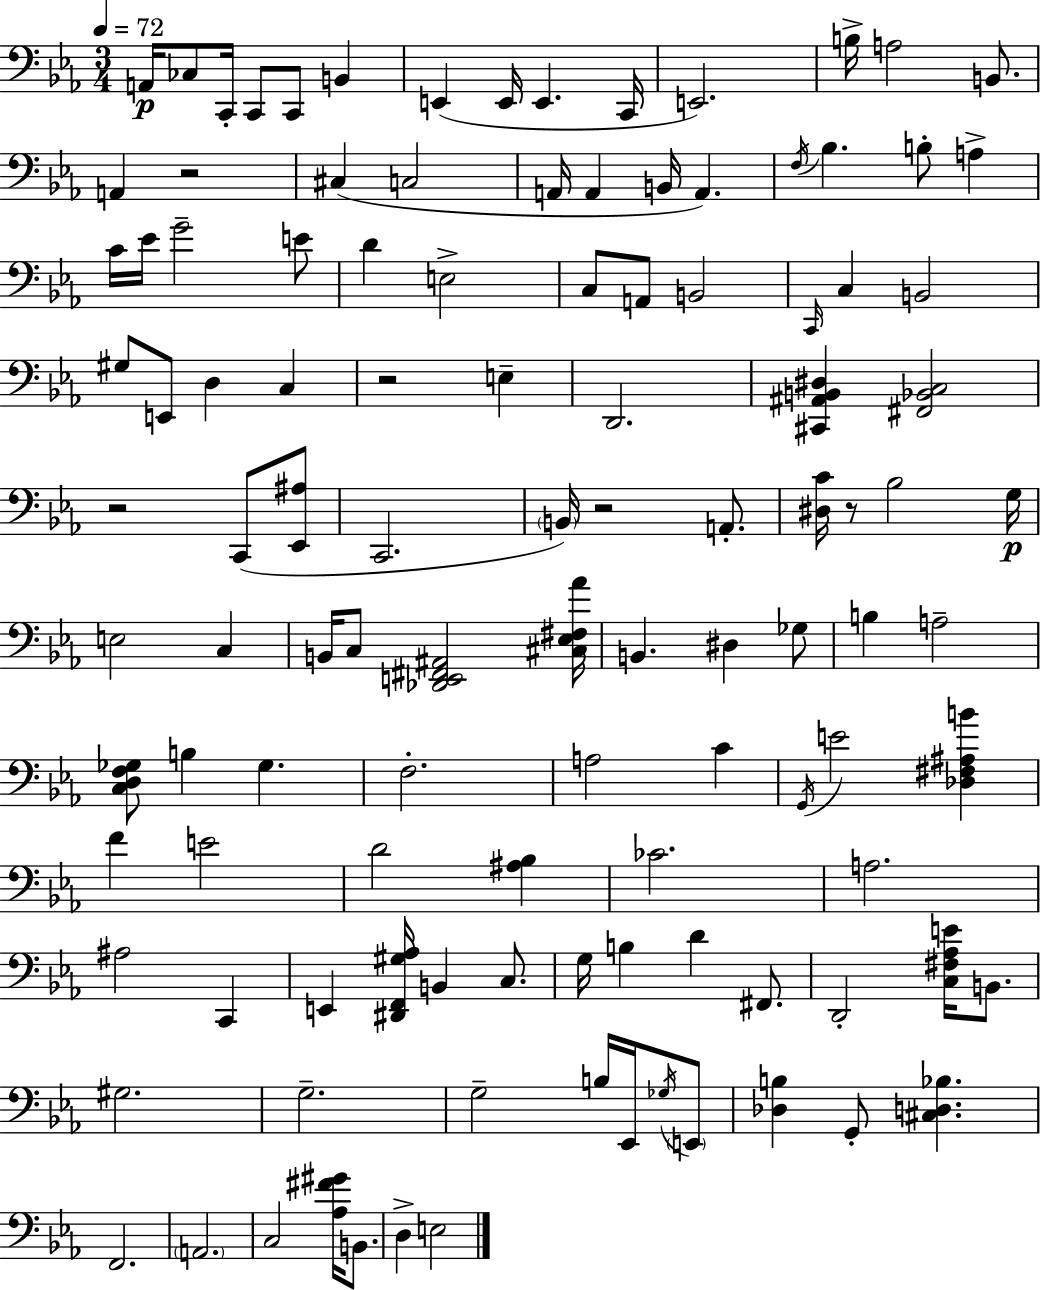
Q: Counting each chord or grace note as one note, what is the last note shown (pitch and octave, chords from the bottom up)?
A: E3